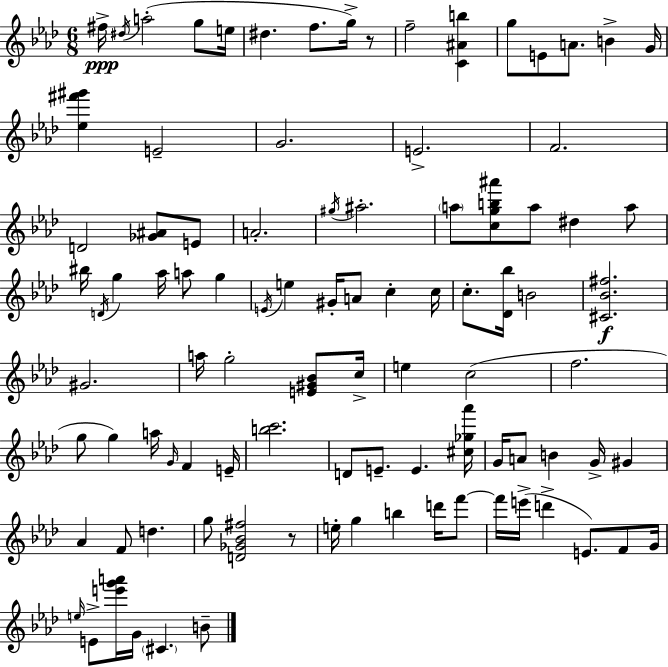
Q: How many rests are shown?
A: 2